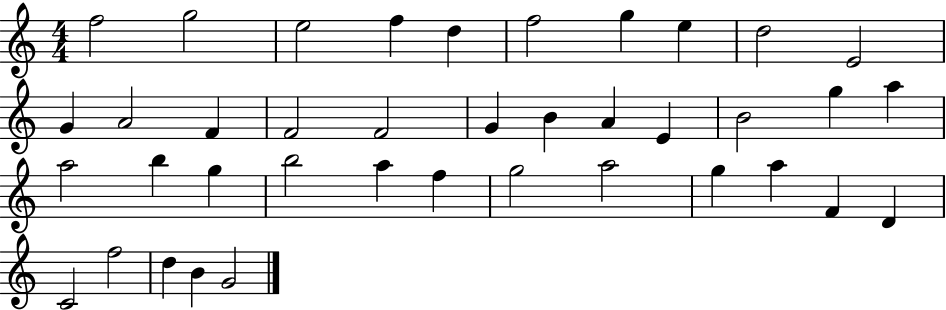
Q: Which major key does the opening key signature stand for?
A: C major